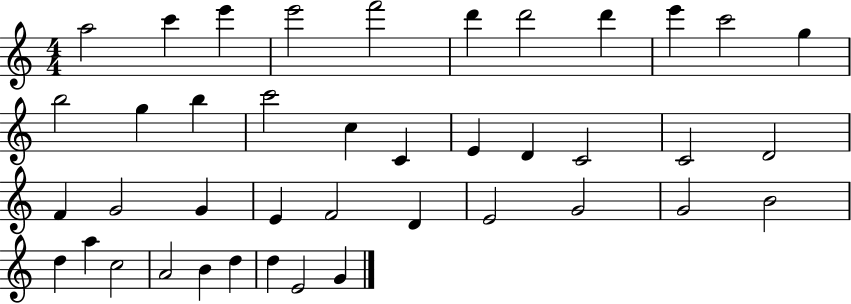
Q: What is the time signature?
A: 4/4